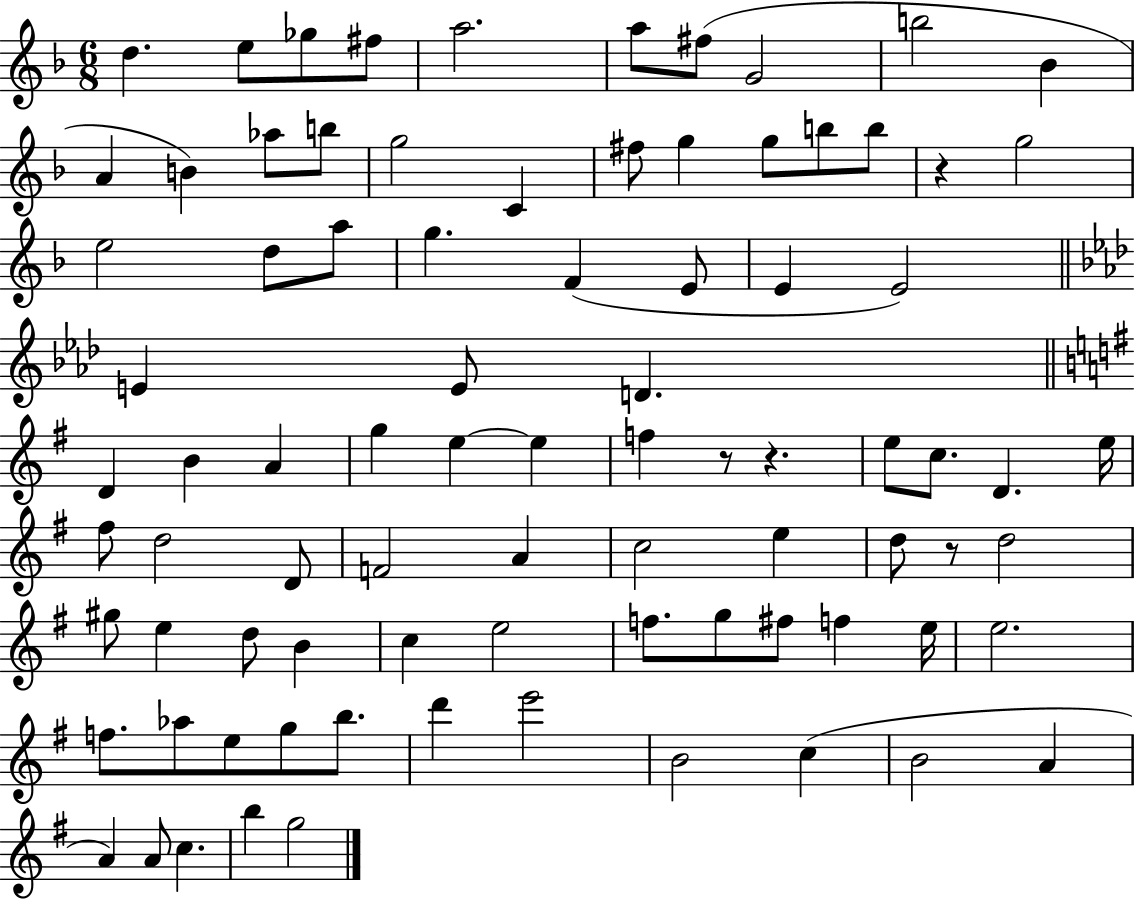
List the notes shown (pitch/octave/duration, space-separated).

D5/q. E5/e Gb5/e F#5/e A5/h. A5/e F#5/e G4/h B5/h Bb4/q A4/q B4/q Ab5/e B5/e G5/h C4/q F#5/e G5/q G5/e B5/e B5/e R/q G5/h E5/h D5/e A5/e G5/q. F4/q E4/e E4/q E4/h E4/q E4/e D4/q. D4/q B4/q A4/q G5/q E5/q E5/q F5/q R/e R/q. E5/e C5/e. D4/q. E5/s F#5/e D5/h D4/e F4/h A4/q C5/h E5/q D5/e R/e D5/h G#5/e E5/q D5/e B4/q C5/q E5/h F5/e. G5/e F#5/e F5/q E5/s E5/h. F5/e. Ab5/e E5/e G5/e B5/e. D6/q E6/h B4/h C5/q B4/h A4/q A4/q A4/e C5/q. B5/q G5/h